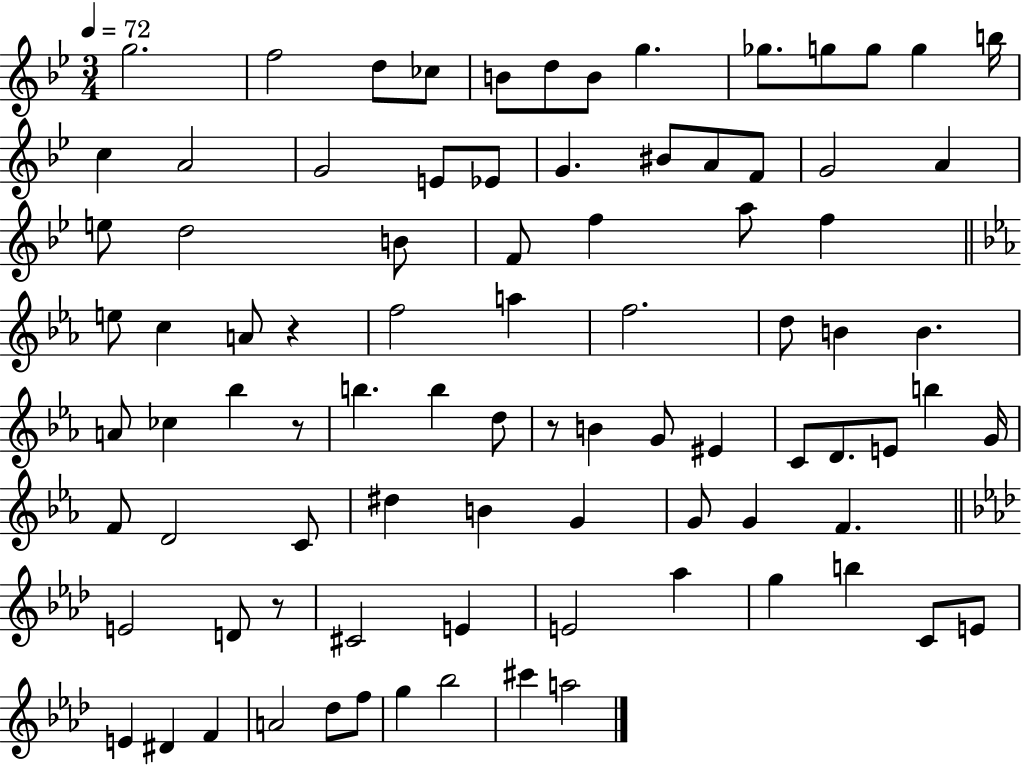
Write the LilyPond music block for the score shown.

{
  \clef treble
  \numericTimeSignature
  \time 3/4
  \key bes \major
  \tempo 4 = 72
  g''2. | f''2 d''8 ces''8 | b'8 d''8 b'8 g''4. | ges''8. g''8 g''8 g''4 b''16 | \break c''4 a'2 | g'2 e'8 ees'8 | g'4. bis'8 a'8 f'8 | g'2 a'4 | \break e''8 d''2 b'8 | f'8 f''4 a''8 f''4 | \bar "||" \break \key ees \major e''8 c''4 a'8 r4 | f''2 a''4 | f''2. | d''8 b'4 b'4. | \break a'8 ces''4 bes''4 r8 | b''4. b''4 d''8 | r8 b'4 g'8 eis'4 | c'8 d'8. e'8 b''4 g'16 | \break f'8 d'2 c'8 | dis''4 b'4 g'4 | g'8 g'4 f'4. | \bar "||" \break \key f \minor e'2 d'8 r8 | cis'2 e'4 | e'2 aes''4 | g''4 b''4 c'8 e'8 | \break e'4 dis'4 f'4 | a'2 des''8 f''8 | g''4 bes''2 | cis'''4 a''2 | \break \bar "|."
}